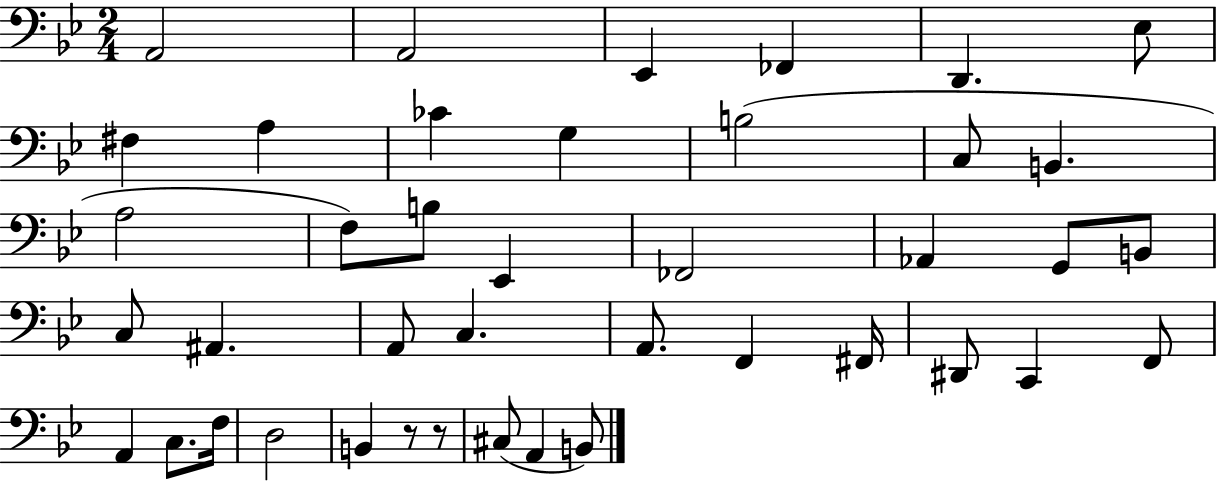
A2/h A2/h Eb2/q Fb2/q D2/q. Eb3/e F#3/q A3/q Cb4/q G3/q B3/h C3/e B2/q. A3/h F3/e B3/e Eb2/q Fb2/h Ab2/q G2/e B2/e C3/e A#2/q. A2/e C3/q. A2/e. F2/q F#2/s D#2/e C2/q F2/e A2/q C3/e. F3/s D3/h B2/q R/e R/e C#3/e A2/q B2/e